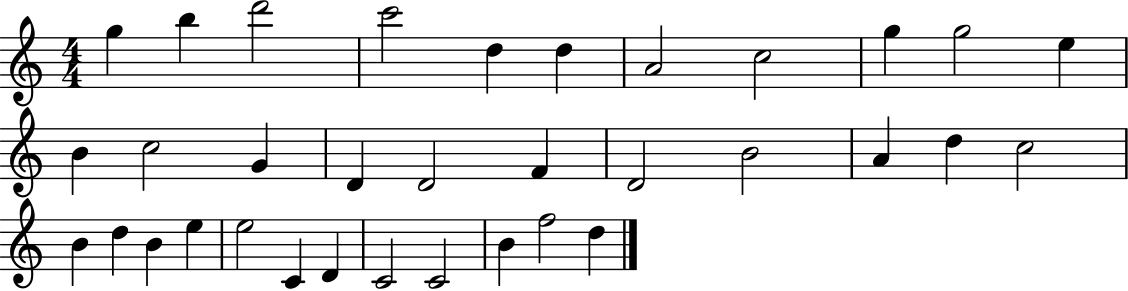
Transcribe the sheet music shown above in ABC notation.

X:1
T:
M:4/4
L:1/8
K:C
g2 b2 d'4 | c'4 d2 d2 | A4 c4 | g2 g4 e2 |
B2 c4 G2 | D2 D4 F2 | D4 B4 | A2 d2 c4 |
B2 d2 B2 e2 | e4 C2 D2 | C4 C4 | B2 f4 d2 |]